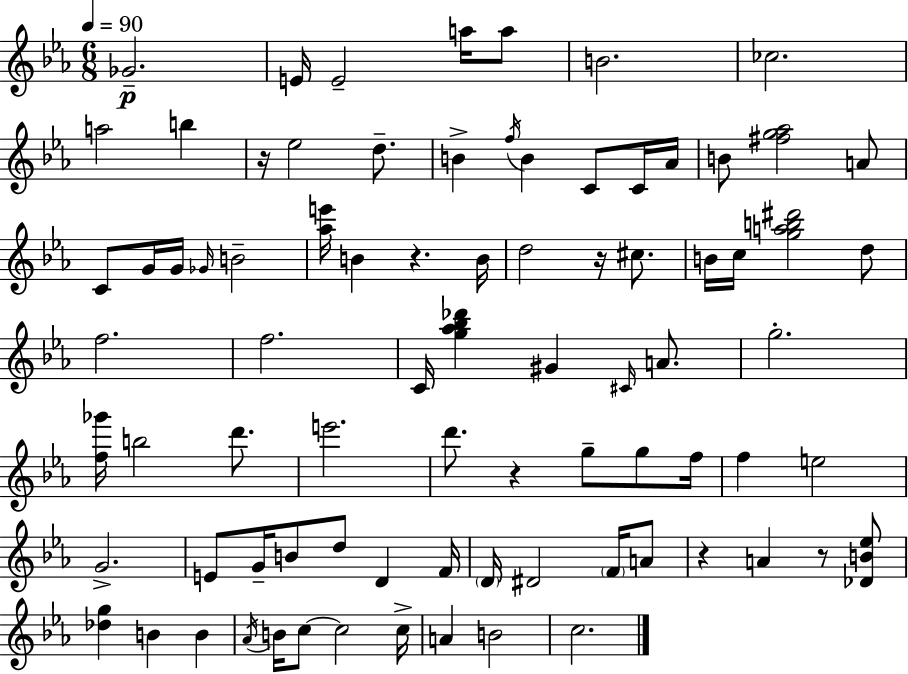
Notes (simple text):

Gb4/h. E4/s E4/h A5/s A5/e B4/h. Cb5/h. A5/h B5/q R/s Eb5/h D5/e. B4/q {F5/s} B4/q C4/e C4/s Ab4/s B4/e [F#5,G5,Ab5]/h A4/e C4/e G4/s G4/s {Gb4/s} B4/h [Ab5,E6]/s B4/q R/q. B4/s D5/h R/s C#5/e. B4/s C5/s [G5,A5,B5,D#6]/h D5/e F5/h. F5/h. C4/s [G5,Ab5,Bb5,Db6]/q G#4/q {C#4/s} A4/e. G5/h. [F5,Gb6]/s B5/h D6/e. E6/h. D6/e. R/q G5/e G5/e F5/s F5/q E5/h G4/h. E4/e G4/s B4/e D5/e D4/q F4/s D4/s D#4/h F4/s A4/e R/q A4/q R/e [Db4,B4,Eb5]/e [Db5,G5]/q B4/q B4/q {Ab4/s} B4/s C5/e C5/h C5/s A4/q B4/h C5/h.